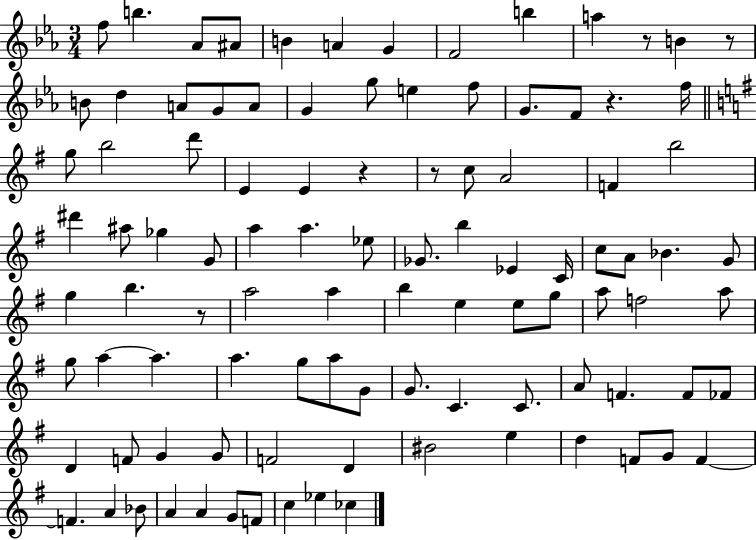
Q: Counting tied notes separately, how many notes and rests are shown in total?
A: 100